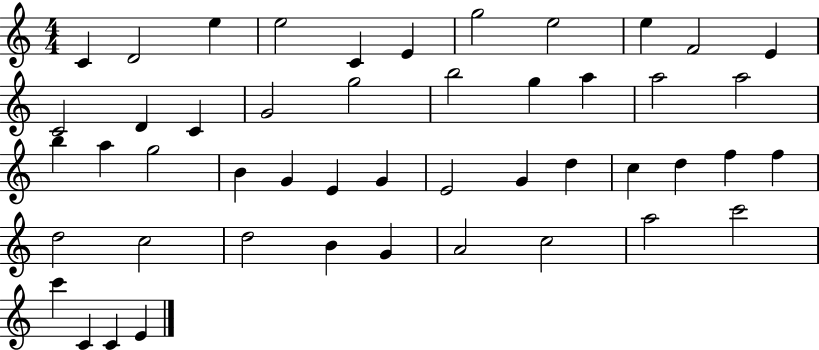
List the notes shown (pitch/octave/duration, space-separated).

C4/q D4/h E5/q E5/h C4/q E4/q G5/h E5/h E5/q F4/h E4/q C4/h D4/q C4/q G4/h G5/h B5/h G5/q A5/q A5/h A5/h B5/q A5/q G5/h B4/q G4/q E4/q G4/q E4/h G4/q D5/q C5/q D5/q F5/q F5/q D5/h C5/h D5/h B4/q G4/q A4/h C5/h A5/h C6/h C6/q C4/q C4/q E4/q